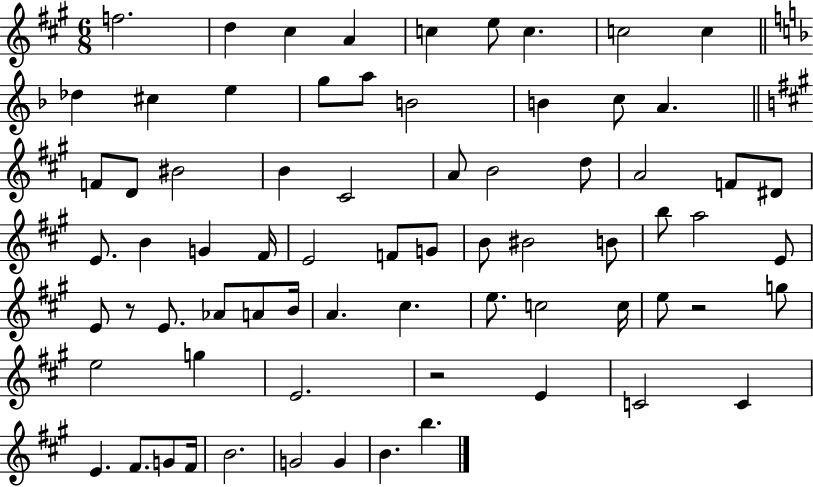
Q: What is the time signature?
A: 6/8